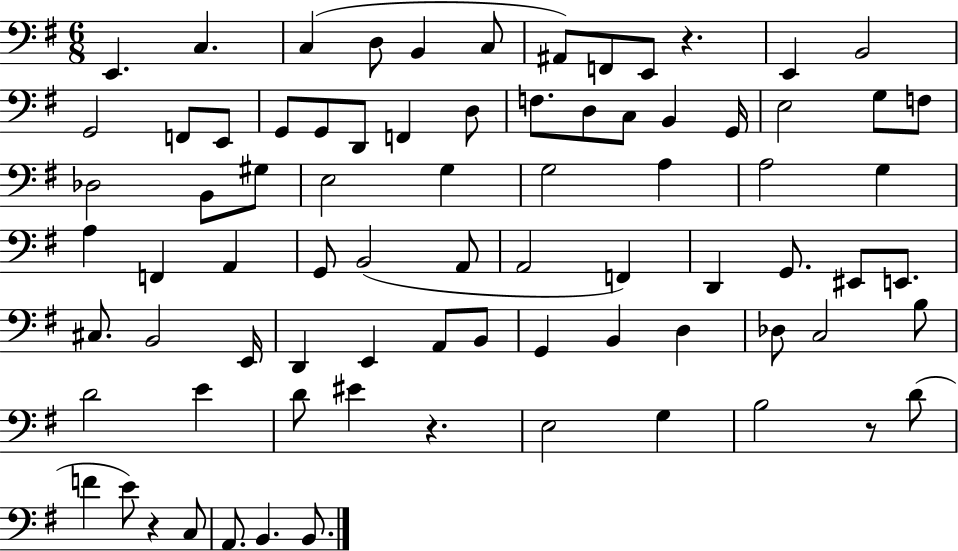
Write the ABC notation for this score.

X:1
T:
M:6/8
L:1/8
K:G clef=bass
E,,3 C,3 | (C,2 D, B,,2 C, | ^A,,) =F,, E,, z3 | E,,2 B,,4 |
G,,4 =F,, E,, | G,, G,, D,, =F,,2 D, | =F,3/2 D, C, B,,2 G,,/2 | E,4 G, =F, |
_D,4 B,, ^G, | E,4 G,2 | G,4 A,2 | A,4 G,2 |
A,2 =F,,2 A,,2 | G,, (B,,4 A,, | A,,4 =F,,2) | D,,2 G,,3/2 ^E,, =E,,3/2 |
^C,3/2 B,,4 E,,/2 | D,,2 E,,2 A,, B,, | G,,2 B,,2 D,2 | _D, C,4 B, |
D4 E2 | D ^E2 z3 | E,4 G,2 | B,4 z (D |
=F2 E) z2 C, | A,,3/2 B,,3 B,,3/2 |]